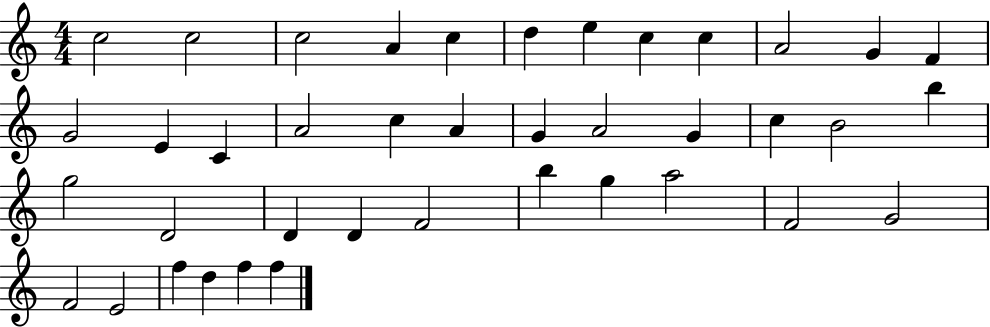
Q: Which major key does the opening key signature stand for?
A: C major